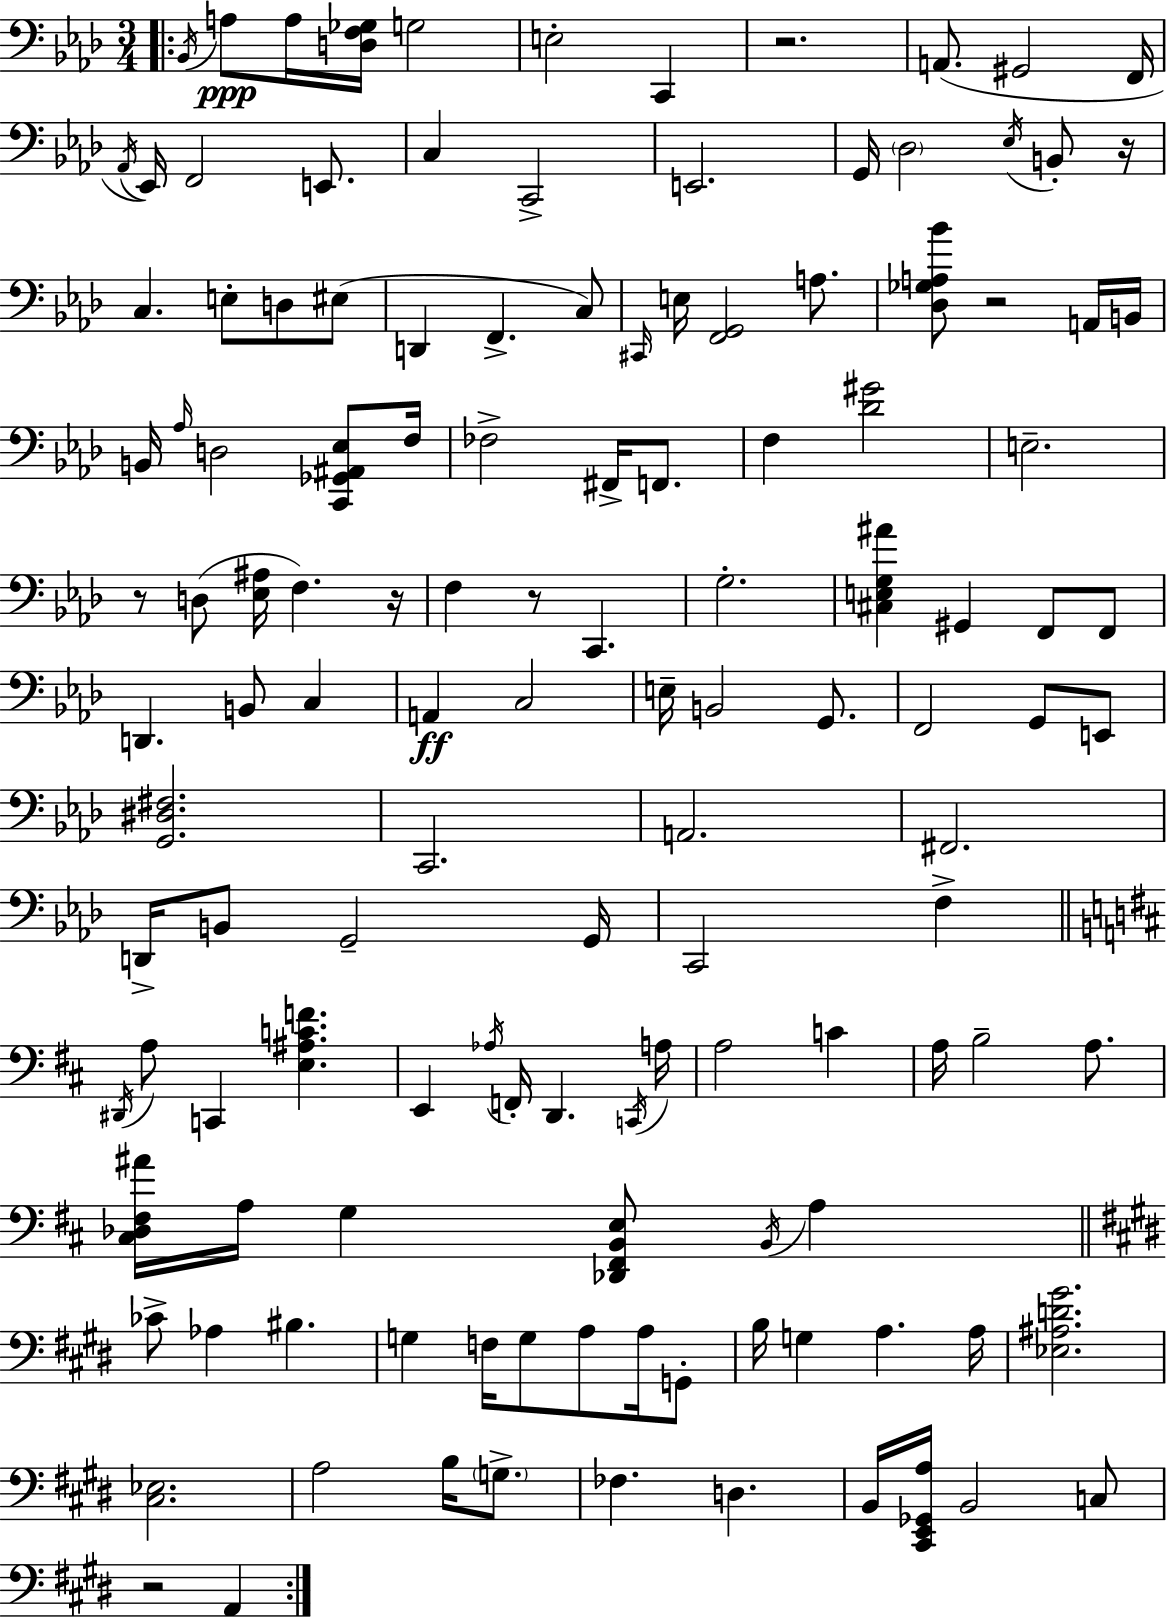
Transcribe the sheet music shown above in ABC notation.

X:1
T:
M:3/4
L:1/8
K:Ab clef=bass
|: {/B,,/2} !ppp!=A, =A,/2 [=D,F,_G,]/2 =G,4 | .=E,4 C,,2 | z6 | (=A,,3/2 ^G,,4 F,,/2 |
{/A,,/2} E,,/2) F,,4 =E,,3/2 | C,2 !accent!C,,4 | =E,,6 | G,,/2 D,4 {/E,/2} .=B,, z/2 |
C,3 .=E, =D, (^E, | =D,,2 !accent!F,,3 C,) | {^C,,/2} =E,/2 [F,,G,,]4 =A,3/2 | [D,_G,=A,B] z4 =A,,/2 =B,,/2 |
=B,,/2 {A,/2} =D,4 [C,,_G,,^A,,E,] F,/2 | !accent!_F,4 !accent!^F,,/2 =F,,3/2 | F,2 [D^G]4 | !tenuto!=E,6 |
z (=D, [E,^A,]/2 F,3) z/2 | F,2 z C,,3 | .G,6 | [^C,=E,G,^A]2 ^G,,2 F,, F,, |
=D,,3 =B,, C,2 | !ff!=A,,2 C,4 | !tenuto!=E,/2 =B,,4 G,,3/2 | F,,4 G,, =E,, |
[G,,^D,^F,]6 | C,,6 | =A,,6 | ^F,,6 |
!accent!=D,,/2 =B,, !tenuto!G,,4 G,,/2 | C,,4 !accent!F,2 ||
K:Bm clef=bass
{/^D,,/2} A, =C,,2 [E,^A,=C=F]3 | E,,2 {/_A,/2} .=F,,/2 D,,3 {/=C,,/2} =A,/2 | A,4 =C2 | A,/2 !tenuto!B,4 A,3/2 |
[C,_D,F,^A]/2 =A,/2 G,2 [_D,,F,,B,,E,] {/B,,/2} =A,2 ||
K:E clef=bass
!accent!_C _A,2 ^B,3 | =G,2 =F,/2 =G, A, A,/2 .=G,, | B,/2 =G,2 A,3 A,/2 | [_E,^A,=DG]6 |
[C,_E,]6 | A,4 B,/2 !accent!=G,3/2 | _F,3 =D,3 | B,,/2 [C,,E,,_G,,A,]/2 B,,4 =C, |
z4 A,,2 :|